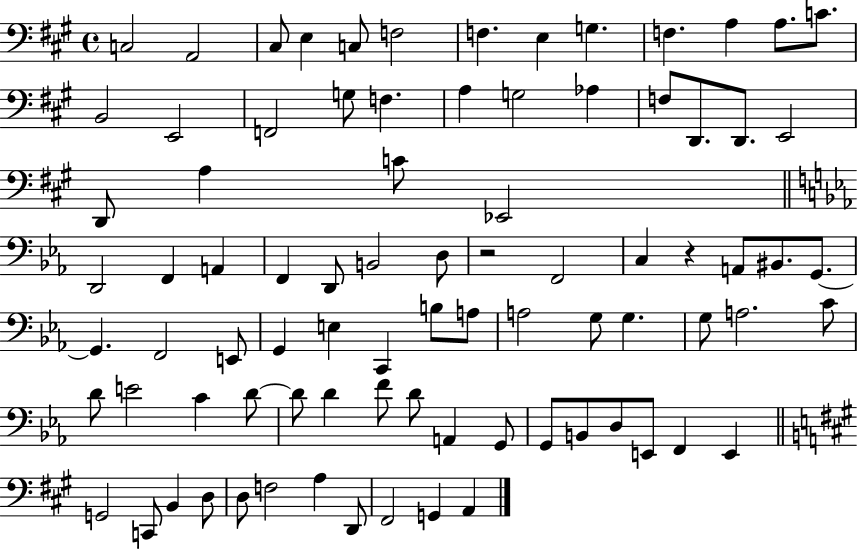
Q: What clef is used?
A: bass